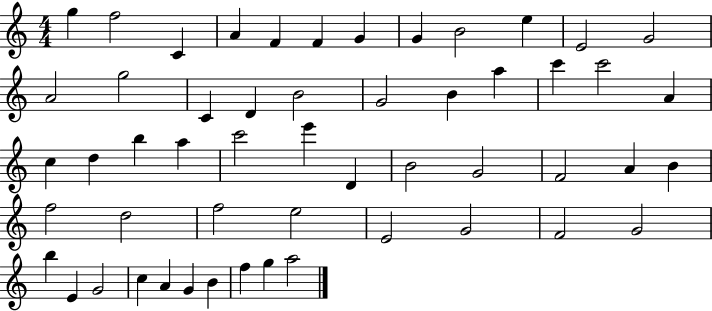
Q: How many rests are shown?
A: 0